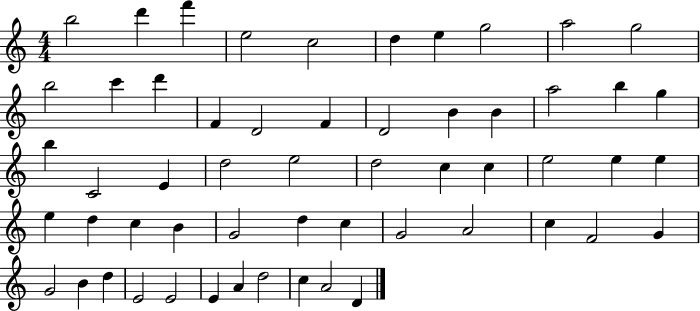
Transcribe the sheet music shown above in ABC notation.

X:1
T:
M:4/4
L:1/8
K:C
b4 d'2 f'2 | e4 c4 | d2 e2 g4 | a4 g4 |
b4 c'2 d'2 | F2 D4 F2 | D4 B2 B2 | a4 b2 g2 |
b2 C4 E2 | d4 e4 | d4 c2 c2 | e4 e2 e2 |
e2 d2 c2 B2 | G4 d2 c2 | G4 A4 | c2 F4 G2 |
G4 B2 d2 | E4 E4 | E2 A2 d4 | c2 A4 D2 |]